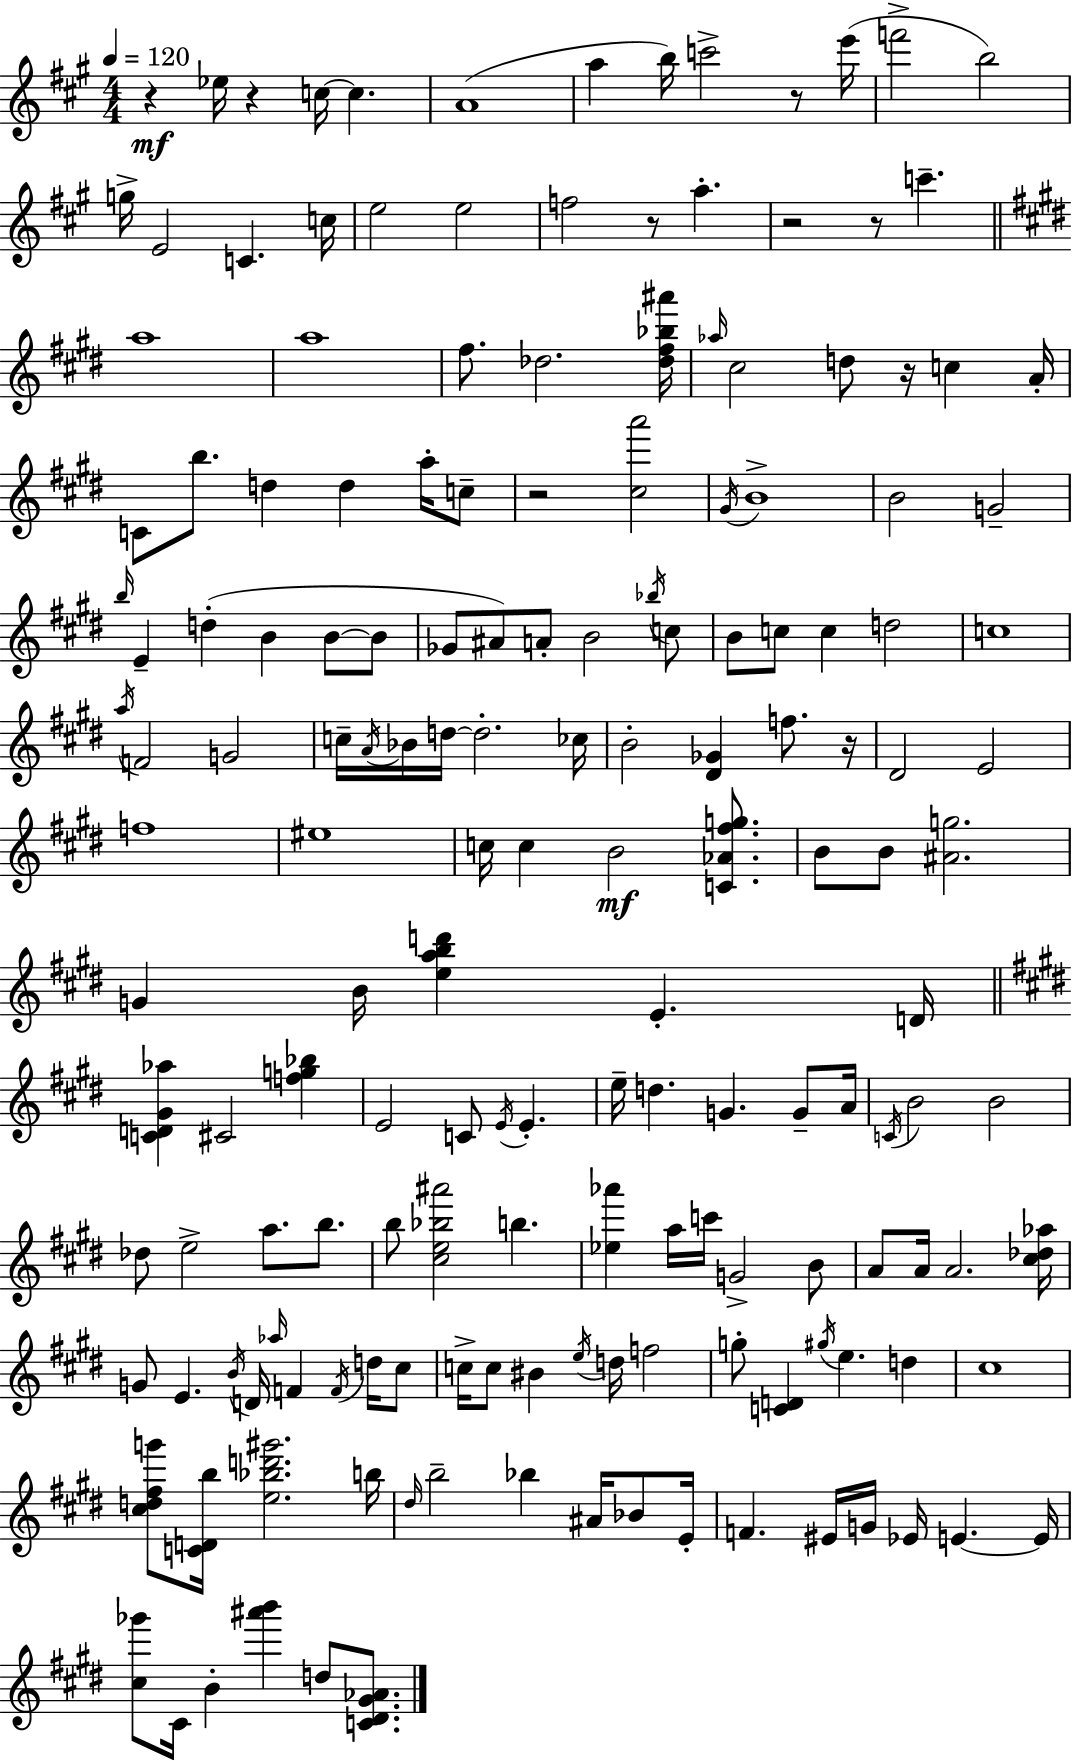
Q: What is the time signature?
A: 4/4